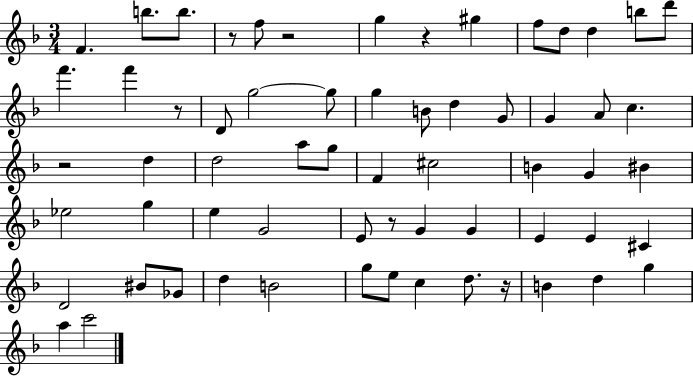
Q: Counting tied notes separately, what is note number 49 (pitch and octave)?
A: E5